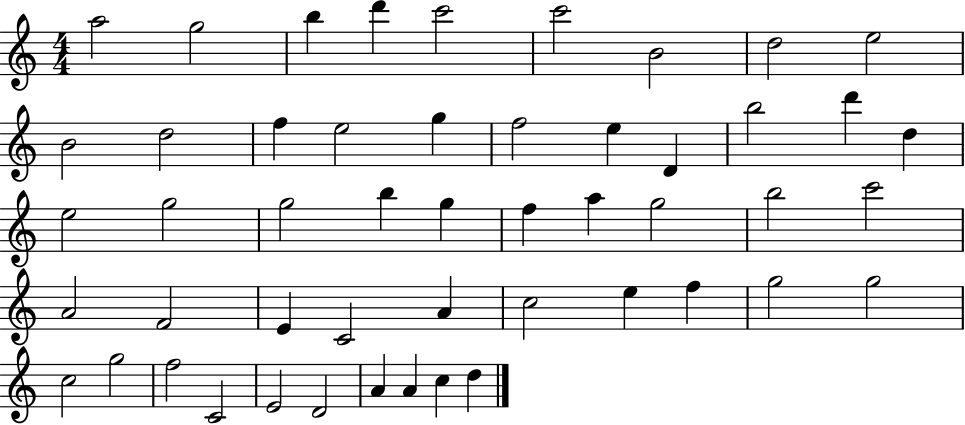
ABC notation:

X:1
T:
M:4/4
L:1/8
K:C
a4 g4 | b2 d'2 c'4 | c'4 B4 | d4 e4 |
B4 d4 | f2 e4 g2 | f4 e2 D2 | b4 d'2 d2 |
e4 g4 | g4 b2 g2 | f2 a2 g4 | b4 c'4 |
A4 F4 | E2 C4 A2 | c4 e2 f2 | g4 g4 |
c4 g4 | f4 C4 | E4 D4 | A2 A2 c2 d2 |]